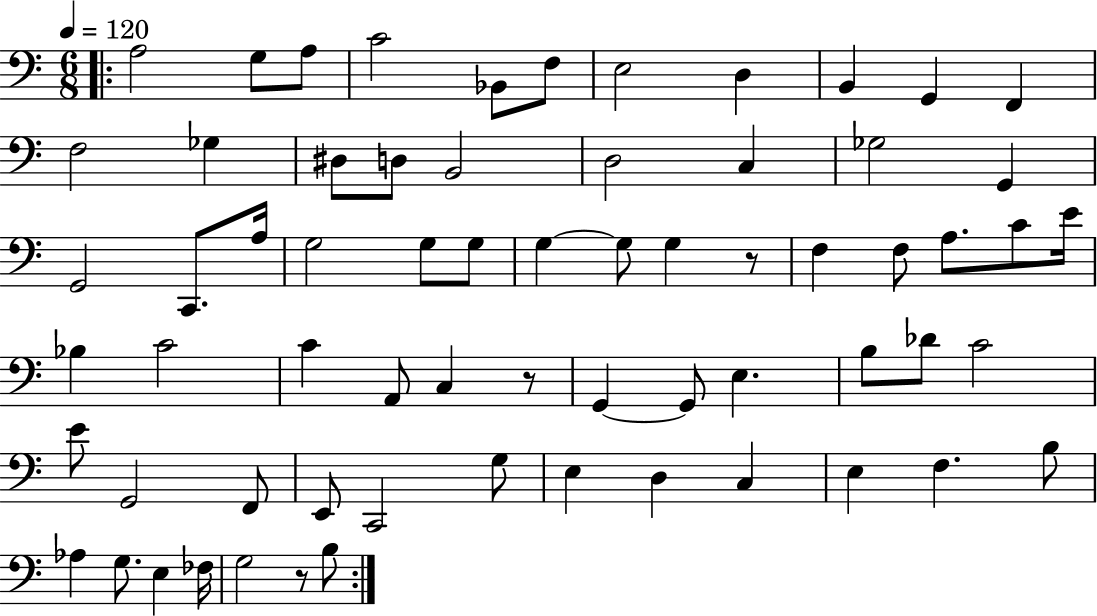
A3/h G3/e A3/e C4/h Bb2/e F3/e E3/h D3/q B2/q G2/q F2/q F3/h Gb3/q D#3/e D3/e B2/h D3/h C3/q Gb3/h G2/q G2/h C2/e. A3/s G3/h G3/e G3/e G3/q G3/e G3/q R/e F3/q F3/e A3/e. C4/e E4/s Bb3/q C4/h C4/q A2/e C3/q R/e G2/q G2/e E3/q. B3/e Db4/e C4/h E4/e G2/h F2/e E2/e C2/h G3/e E3/q D3/q C3/q E3/q F3/q. B3/e Ab3/q G3/e. E3/q Fb3/s G3/h R/e B3/e